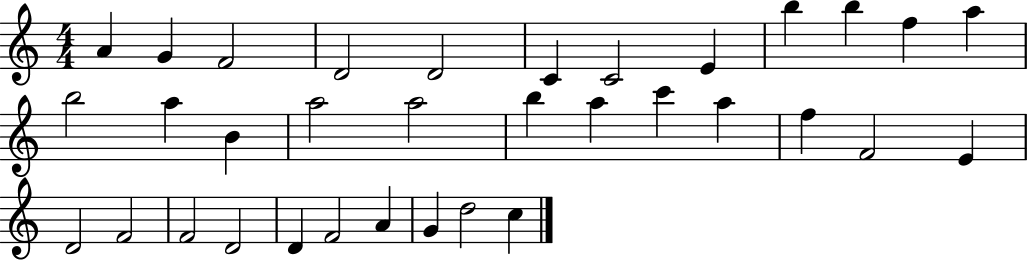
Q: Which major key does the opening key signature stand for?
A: C major